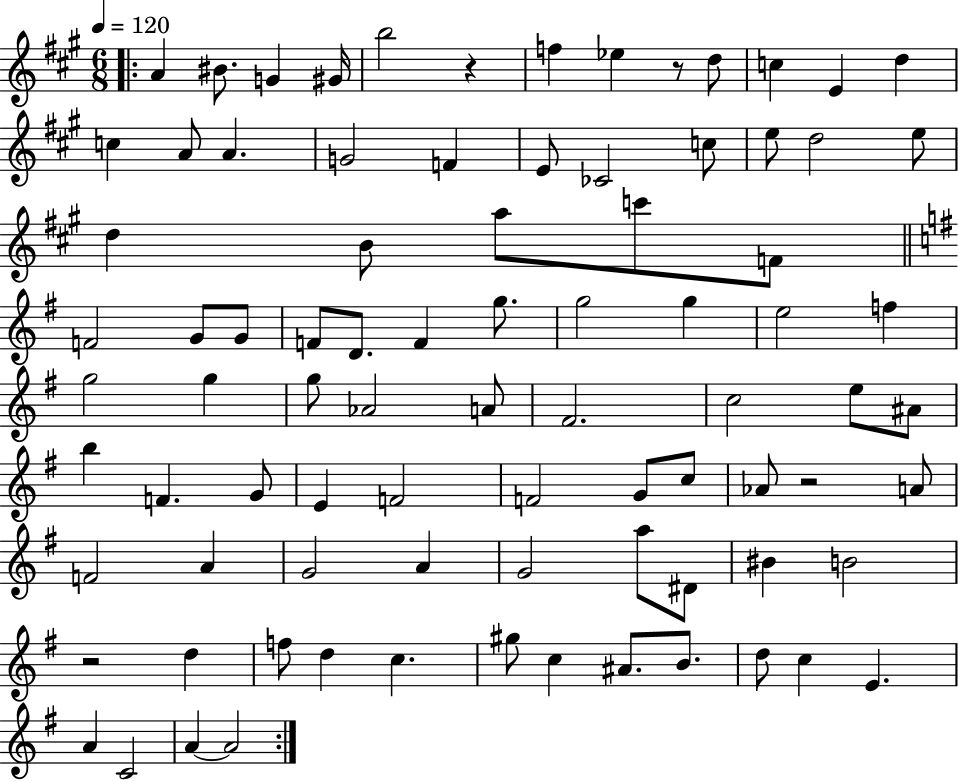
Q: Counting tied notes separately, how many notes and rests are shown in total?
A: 85